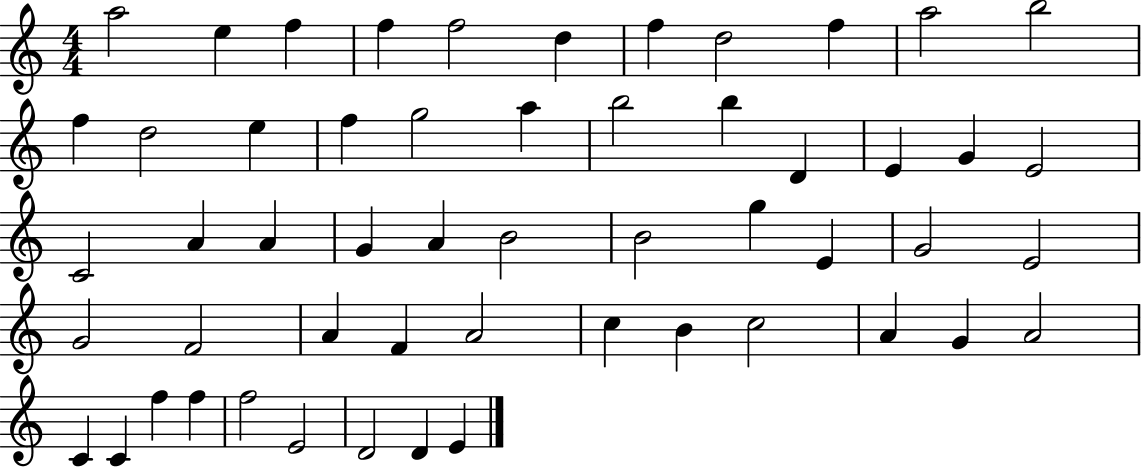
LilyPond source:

{
  \clef treble
  \numericTimeSignature
  \time 4/4
  \key c \major
  a''2 e''4 f''4 | f''4 f''2 d''4 | f''4 d''2 f''4 | a''2 b''2 | \break f''4 d''2 e''4 | f''4 g''2 a''4 | b''2 b''4 d'4 | e'4 g'4 e'2 | \break c'2 a'4 a'4 | g'4 a'4 b'2 | b'2 g''4 e'4 | g'2 e'2 | \break g'2 f'2 | a'4 f'4 a'2 | c''4 b'4 c''2 | a'4 g'4 a'2 | \break c'4 c'4 f''4 f''4 | f''2 e'2 | d'2 d'4 e'4 | \bar "|."
}